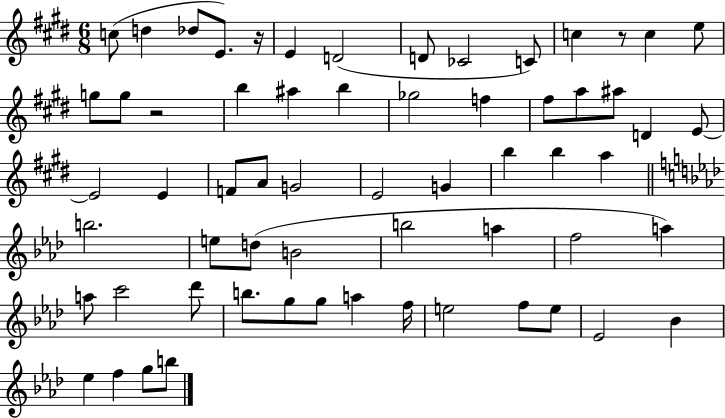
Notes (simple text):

C5/e D5/q Db5/e E4/e. R/s E4/q D4/h D4/e Cb4/h C4/e C5/q R/e C5/q E5/e G5/e G5/e R/h B5/q A#5/q B5/q Gb5/h F5/q F#5/e A5/e A#5/e D4/q E4/e E4/h E4/q F4/e A4/e G4/h E4/h G4/q B5/q B5/q A5/q B5/h. E5/e D5/e B4/h B5/h A5/q F5/h A5/q A5/e C6/h Db6/e B5/e. G5/e G5/e A5/q F5/s E5/h F5/e E5/e Eb4/h Bb4/q Eb5/q F5/q G5/e B5/e